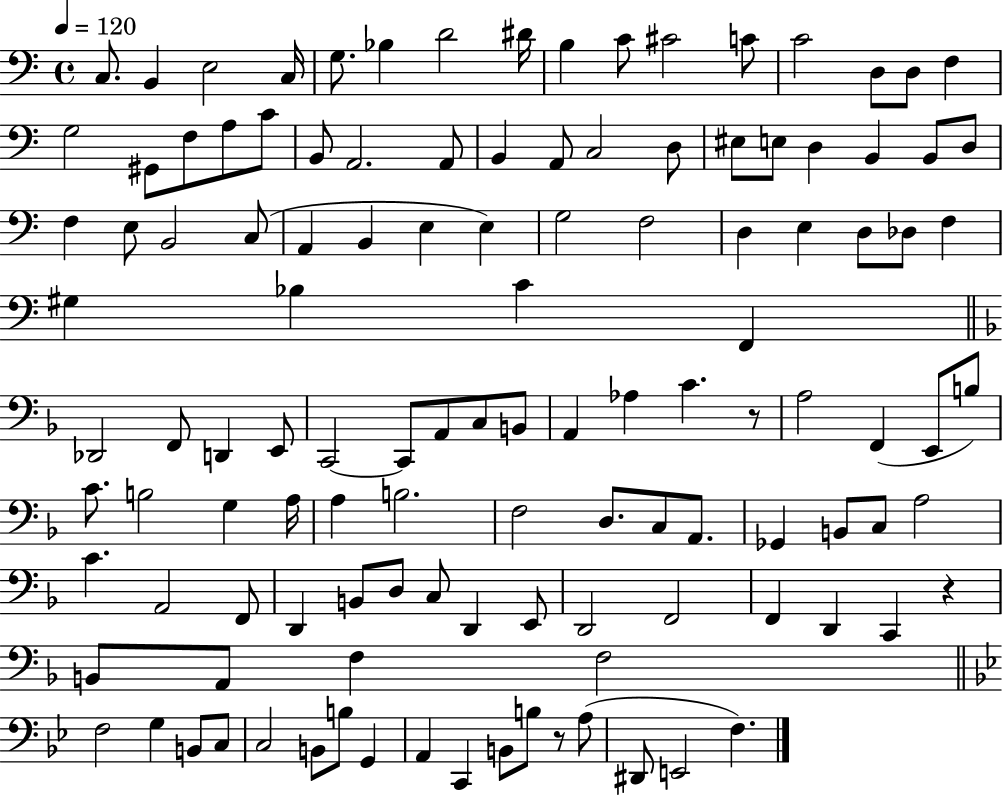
C3/e. B2/q E3/h C3/s G3/e. Bb3/q D4/h D#4/s B3/q C4/e C#4/h C4/e C4/h D3/e D3/e F3/q G3/h G#2/e F3/e A3/e C4/e B2/e A2/h. A2/e B2/q A2/e C3/h D3/e E#3/e E3/e D3/q B2/q B2/e D3/e F3/q E3/e B2/h C3/e A2/q B2/q E3/q E3/q G3/h F3/h D3/q E3/q D3/e Db3/e F3/q G#3/q Bb3/q C4/q F2/q Db2/h F2/e D2/q E2/e C2/h C2/e A2/e C3/e B2/e A2/q Ab3/q C4/q. R/e A3/h F2/q E2/e B3/e C4/e. B3/h G3/q A3/s A3/q B3/h. F3/h D3/e. C3/e A2/e. Gb2/q B2/e C3/e A3/h C4/q. A2/h F2/e D2/q B2/e D3/e C3/e D2/q E2/e D2/h F2/h F2/q D2/q C2/q R/q B2/e A2/e F3/q F3/h F3/h G3/q B2/e C3/e C3/h B2/e B3/e G2/q A2/q C2/q B2/e B3/e R/e A3/e D#2/e E2/h F3/q.